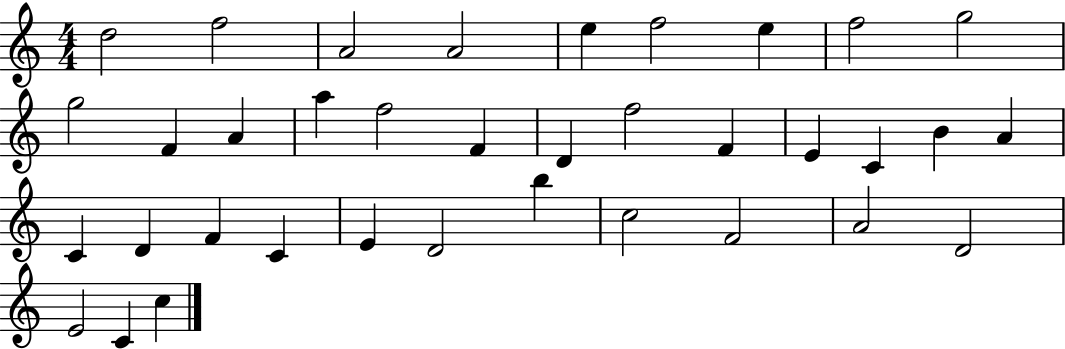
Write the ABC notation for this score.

X:1
T:
M:4/4
L:1/8
K:C
d4 f4 | A4 A4 | e2 f4 e2 | f4 g4 |
g4 F2 A2 | a2 f4 F2 | D2 f4 F2 | E2 C2 B2 A2 |
C2 D2 F2 C2 | E2 D4 b2 | c4 F4 | A4 D4 |
E4 C2 c2 |]